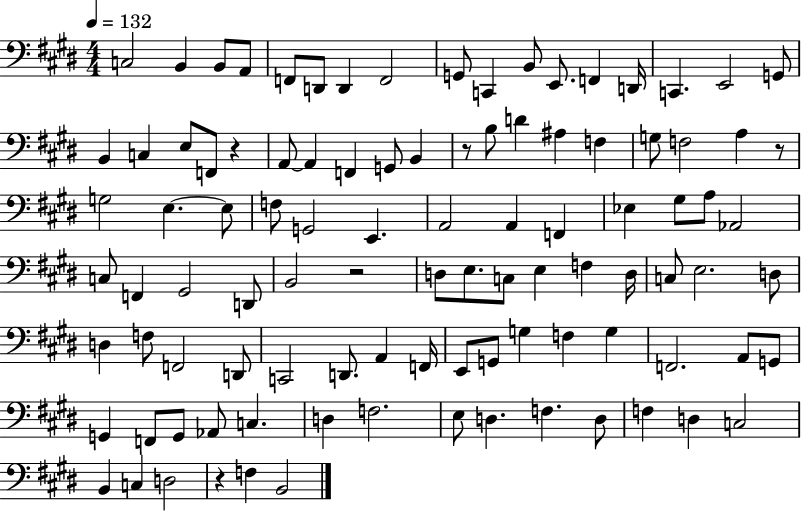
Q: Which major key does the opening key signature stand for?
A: E major